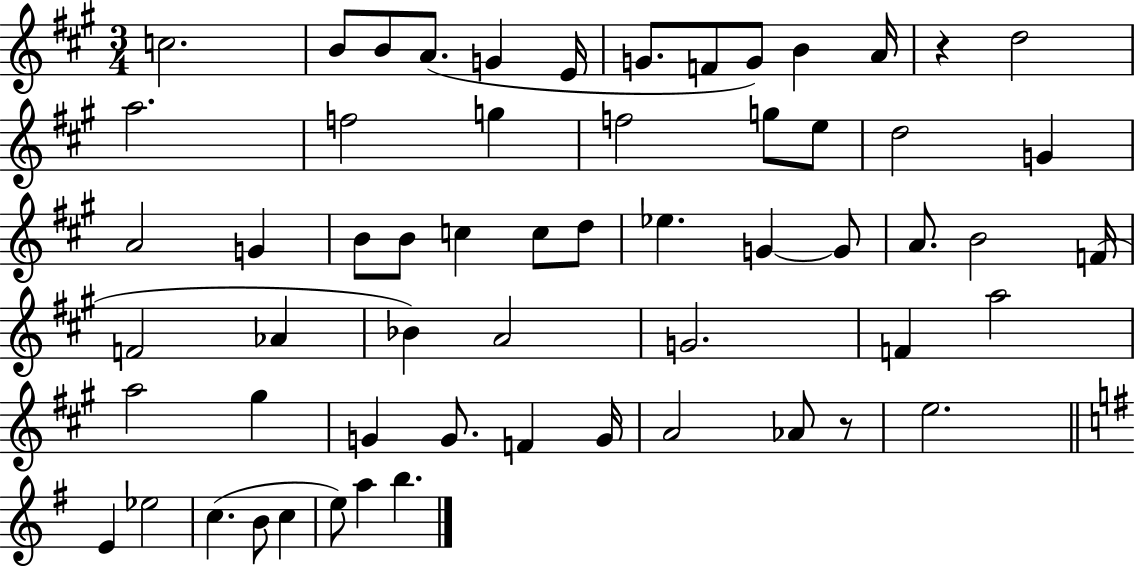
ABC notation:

X:1
T:
M:3/4
L:1/8
K:A
=c6 | B B (A3/2 =G2 E/2 | =G3/2 =F =G) B2 A/2 | z2 d4 |
a6 | =f4 =g2 | =f4 =g e | d4 =G2 |
A4 =G2 | B B =c2 =c d | _e3 =G2- =G | A3/2 B4 (=F/2 |
=F4 _A2 | _B2) A4 | =G6 | =F2 a4 |
a4 g2 | =G2 =G3/2 =F2 =G/2 | A4 _A z | e6 ||
K:G
E2 _e4 | (c3 B c2 | e) a2 b3 |]